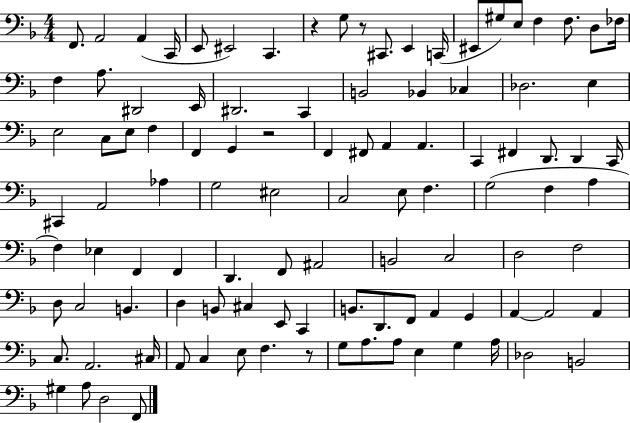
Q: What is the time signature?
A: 4/4